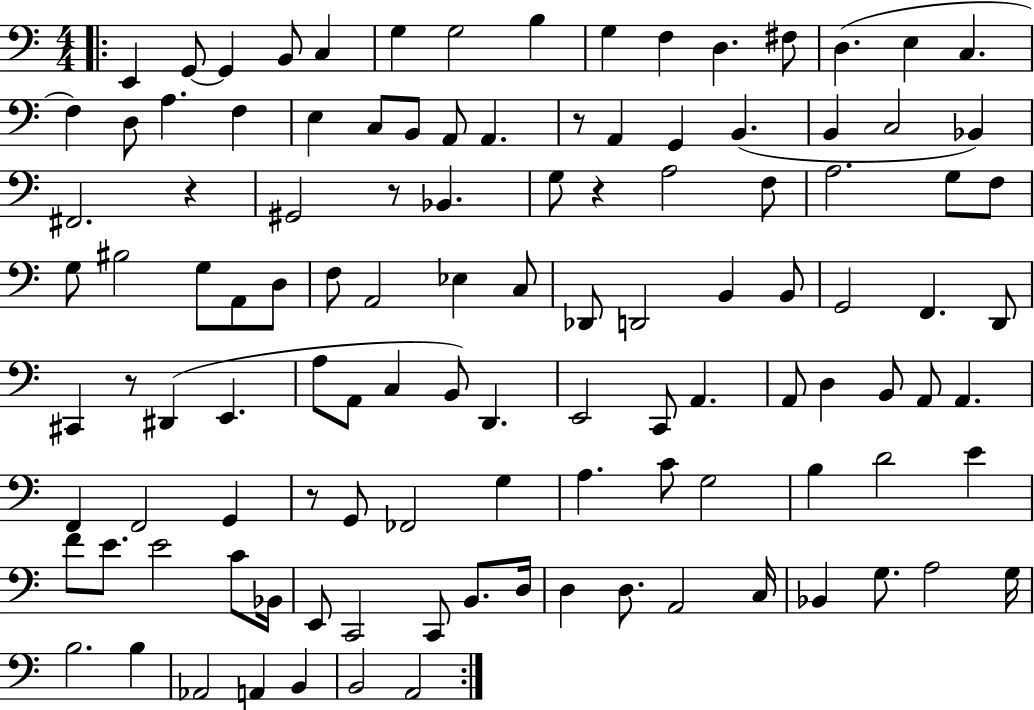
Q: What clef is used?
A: bass